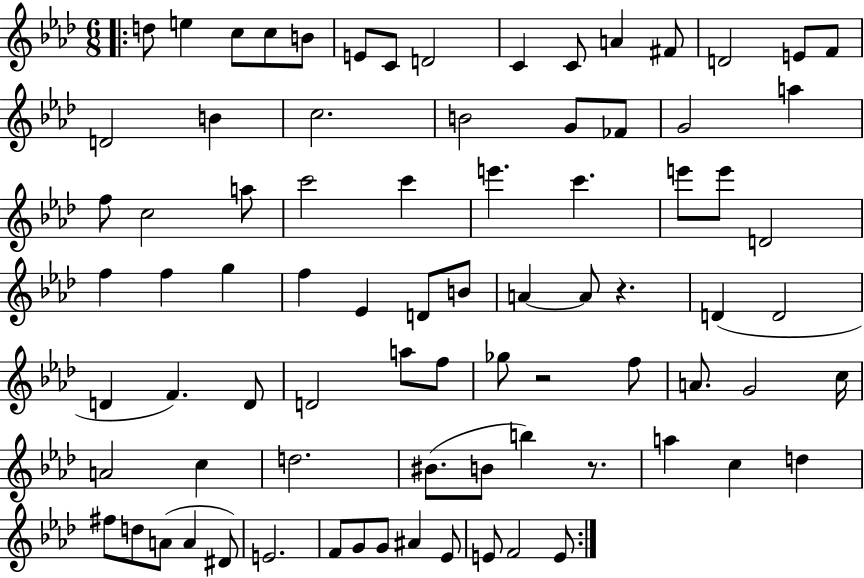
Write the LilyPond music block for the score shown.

{
  \clef treble
  \numericTimeSignature
  \time 6/8
  \key aes \major
  \repeat volta 2 { \bar ".|:" d''8 e''4 c''8 c''8 b'8 | e'8 c'8 d'2 | c'4 c'8 a'4 fis'8 | d'2 e'8 f'8 | \break d'2 b'4 | c''2. | b'2 g'8 fes'8 | g'2 a''4 | \break f''8 c''2 a''8 | c'''2 c'''4 | e'''4. c'''4. | e'''8 e'''8 d'2 | \break f''4 f''4 g''4 | f''4 ees'4 d'8 b'8 | a'4~ a'8 r4. | d'4( d'2 | \break d'4 f'4.) d'8 | d'2 a''8 f''8 | ges''8 r2 f''8 | a'8. g'2 c''16 | \break a'2 c''4 | d''2. | bis'8.( b'8 b''4) r8. | a''4 c''4 d''4 | \break fis''8 d''8 a'8( a'4 dis'8) | e'2. | f'8 g'8 g'8 ais'4 ees'8 | e'8 f'2 e'8 | \break }
}